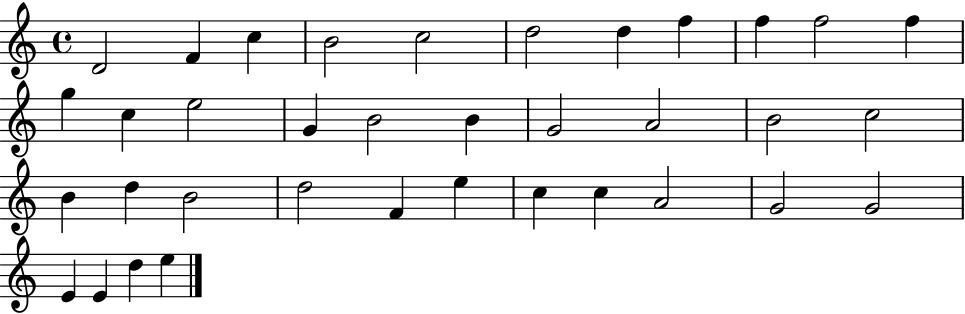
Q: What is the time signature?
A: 4/4